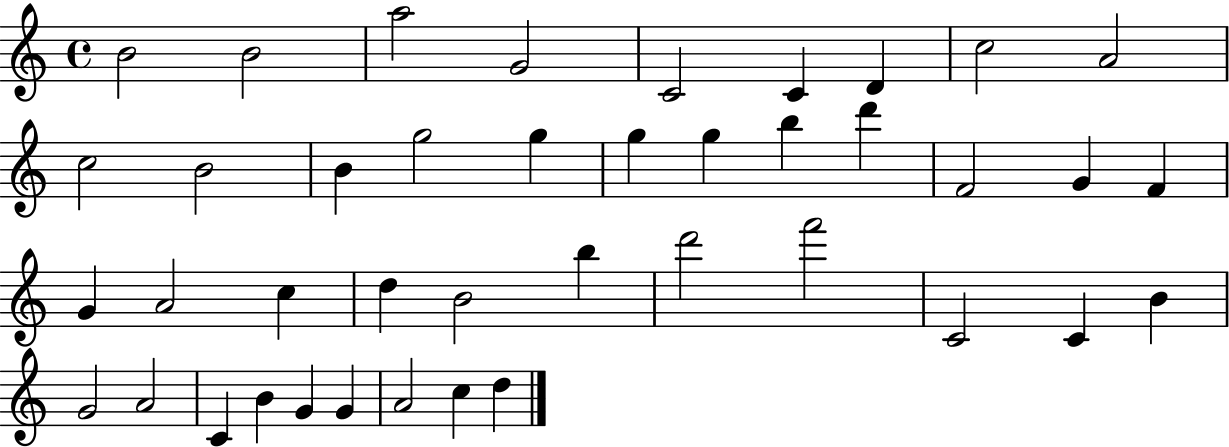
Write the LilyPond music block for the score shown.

{
  \clef treble
  \time 4/4
  \defaultTimeSignature
  \key c \major
  b'2 b'2 | a''2 g'2 | c'2 c'4 d'4 | c''2 a'2 | \break c''2 b'2 | b'4 g''2 g''4 | g''4 g''4 b''4 d'''4 | f'2 g'4 f'4 | \break g'4 a'2 c''4 | d''4 b'2 b''4 | d'''2 f'''2 | c'2 c'4 b'4 | \break g'2 a'2 | c'4 b'4 g'4 g'4 | a'2 c''4 d''4 | \bar "|."
}